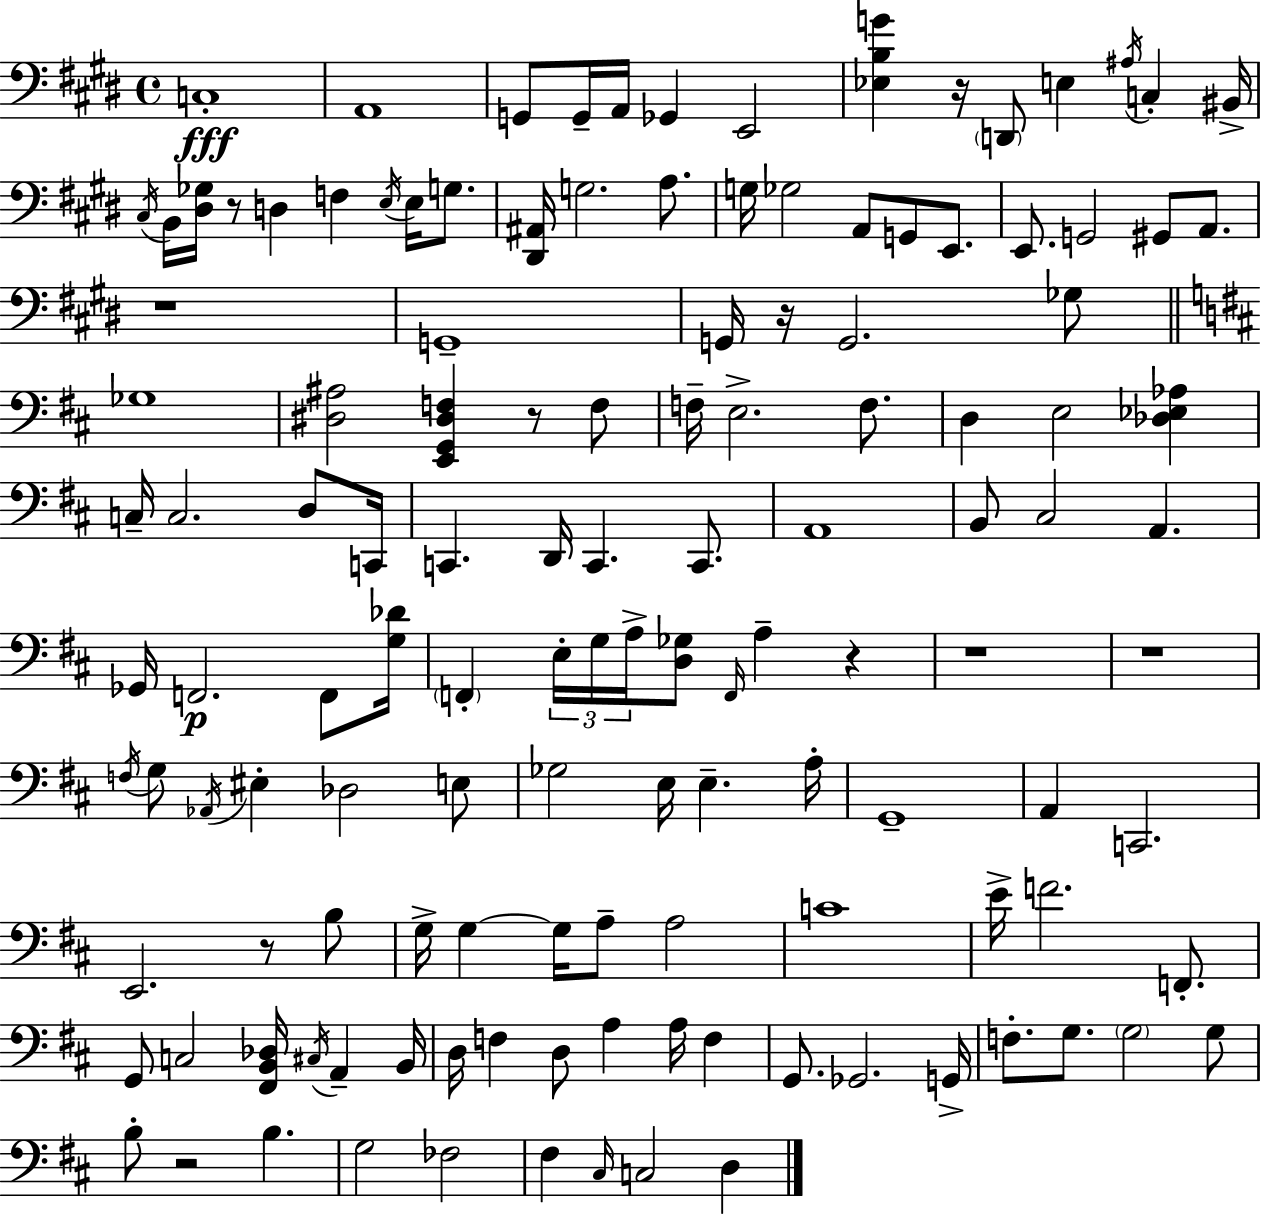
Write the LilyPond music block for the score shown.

{
  \clef bass
  \time 4/4
  \defaultTimeSignature
  \key e \major
  c1-.\fff | a,1 | g,8 g,16-- a,16 ges,4 e,2 | <ees b g'>4 r16 \parenthesize d,8 e4 \acciaccatura { ais16 } c4-. bis,16-> | \break \acciaccatura { cis16 } b,16 <dis ges>16 r8 d4 f4 \acciaccatura { e16 } e16 g8. | <dis, ais,>16 g2. a8. | g16 ges2 a,8 g,8 e,8. | e,8. g,2 gis,8 a,8. | \break r1 | g,1-- | g,16 r16 g,2. ges8 | \bar "||" \break \key d \major ges1 | <dis ais>2 <e, g, dis f>4 r8 f8 | f16-- e2.-> f8. | d4 e2 <des ees aes>4 | \break c16-- c2. d8 c,16 | c,4. d,16 c,4. c,8. | a,1 | b,8 cis2 a,4. | \break ges,16 f,2.\p f,8 <g des'>16 | \parenthesize f,4-. \tuplet 3/2 { e16-. g16 a16-> } <d ges>8 \grace { f,16 } a4-- r4 | r1 | r1 | \break \acciaccatura { f16 } g8 \acciaccatura { aes,16 } eis4-. des2 e8 | ges2 e16 e4.-- a16-. | g,1-- | a,4 c,2. | \break e,2. r8 b8 | g16-> g4~ g16 a8-- a2 | c'1 | e'16-> f'2. f,8.-. | \break g,8 c2 <fis, b, des>16 \acciaccatura { cis16 } a,4-- b,16 | d16 f4 d8 a4 a16 f4 | g,8. ges,2. g,16-> | f8.-. g8. \parenthesize g2 g8 | \break b8-. r2 b4. | g2 fes2 | fis4 \grace { cis16 } c2 d4 | \bar "|."
}